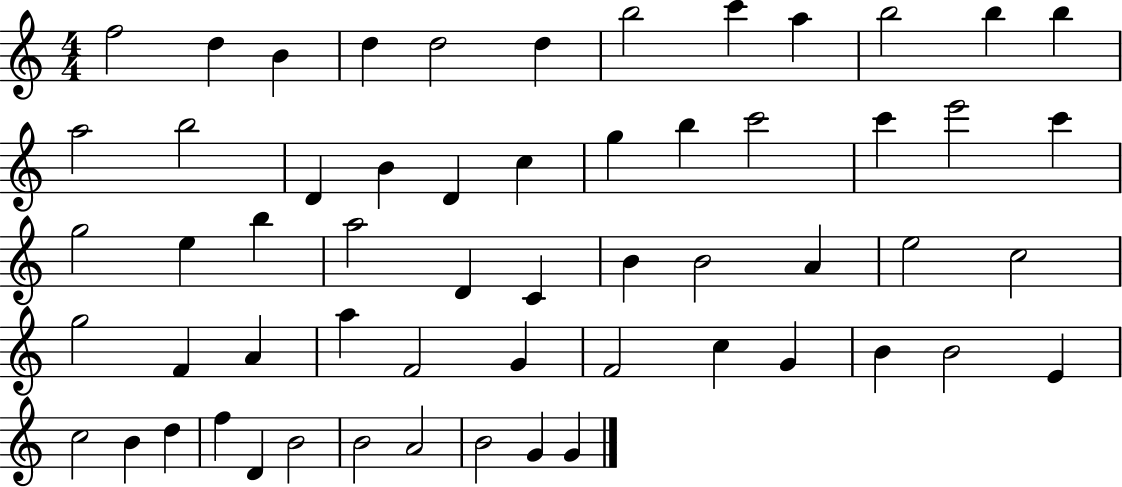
{
  \clef treble
  \numericTimeSignature
  \time 4/4
  \key c \major
  f''2 d''4 b'4 | d''4 d''2 d''4 | b''2 c'''4 a''4 | b''2 b''4 b''4 | \break a''2 b''2 | d'4 b'4 d'4 c''4 | g''4 b''4 c'''2 | c'''4 e'''2 c'''4 | \break g''2 e''4 b''4 | a''2 d'4 c'4 | b'4 b'2 a'4 | e''2 c''2 | \break g''2 f'4 a'4 | a''4 f'2 g'4 | f'2 c''4 g'4 | b'4 b'2 e'4 | \break c''2 b'4 d''4 | f''4 d'4 b'2 | b'2 a'2 | b'2 g'4 g'4 | \break \bar "|."
}